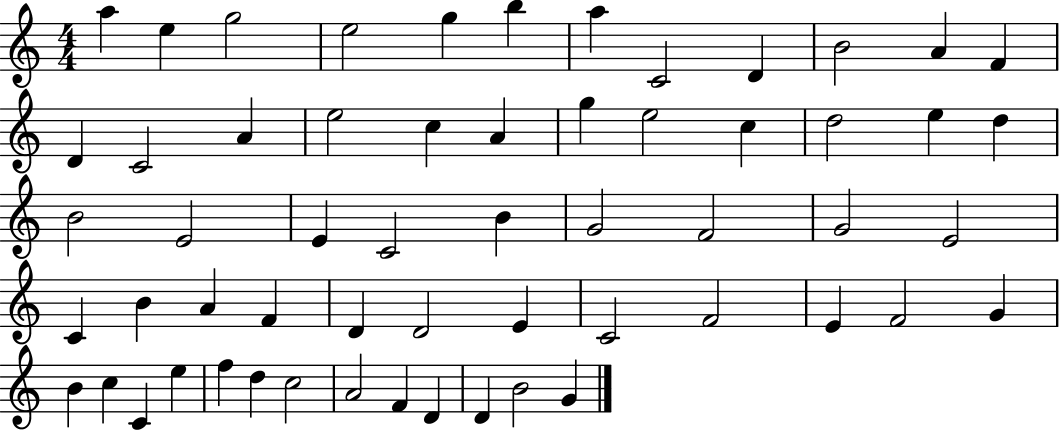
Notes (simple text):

A5/q E5/q G5/h E5/h G5/q B5/q A5/q C4/h D4/q B4/h A4/q F4/q D4/q C4/h A4/q E5/h C5/q A4/q G5/q E5/h C5/q D5/h E5/q D5/q B4/h E4/h E4/q C4/h B4/q G4/h F4/h G4/h E4/h C4/q B4/q A4/q F4/q D4/q D4/h E4/q C4/h F4/h E4/q F4/h G4/q B4/q C5/q C4/q E5/q F5/q D5/q C5/h A4/h F4/q D4/q D4/q B4/h G4/q